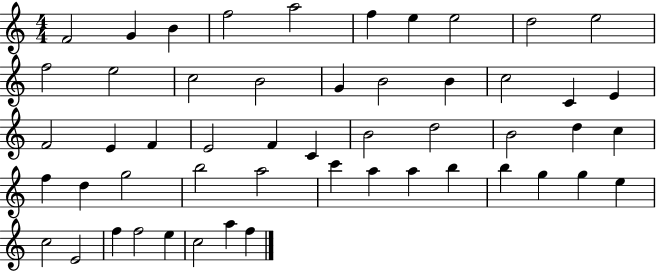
F4/h G4/q B4/q F5/h A5/h F5/q E5/q E5/h D5/h E5/h F5/h E5/h C5/h B4/h G4/q B4/h B4/q C5/h C4/q E4/q F4/h E4/q F4/q E4/h F4/q C4/q B4/h D5/h B4/h D5/q C5/q F5/q D5/q G5/h B5/h A5/h C6/q A5/q A5/q B5/q B5/q G5/q G5/q E5/q C5/h E4/h F5/q F5/h E5/q C5/h A5/q F5/q